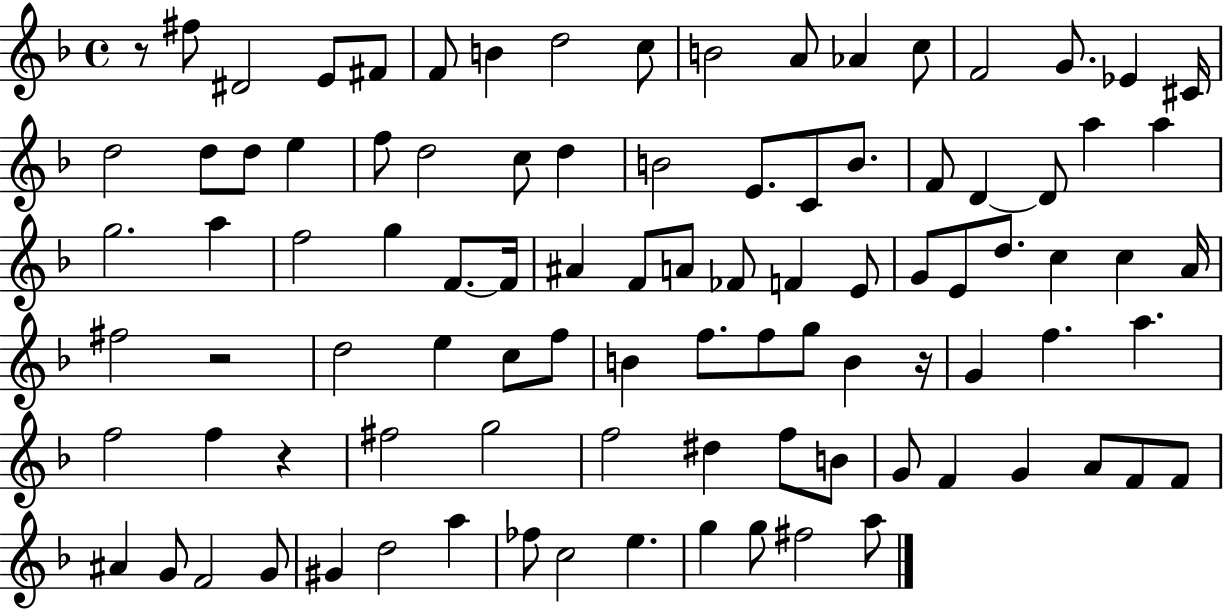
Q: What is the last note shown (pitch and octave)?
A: A5